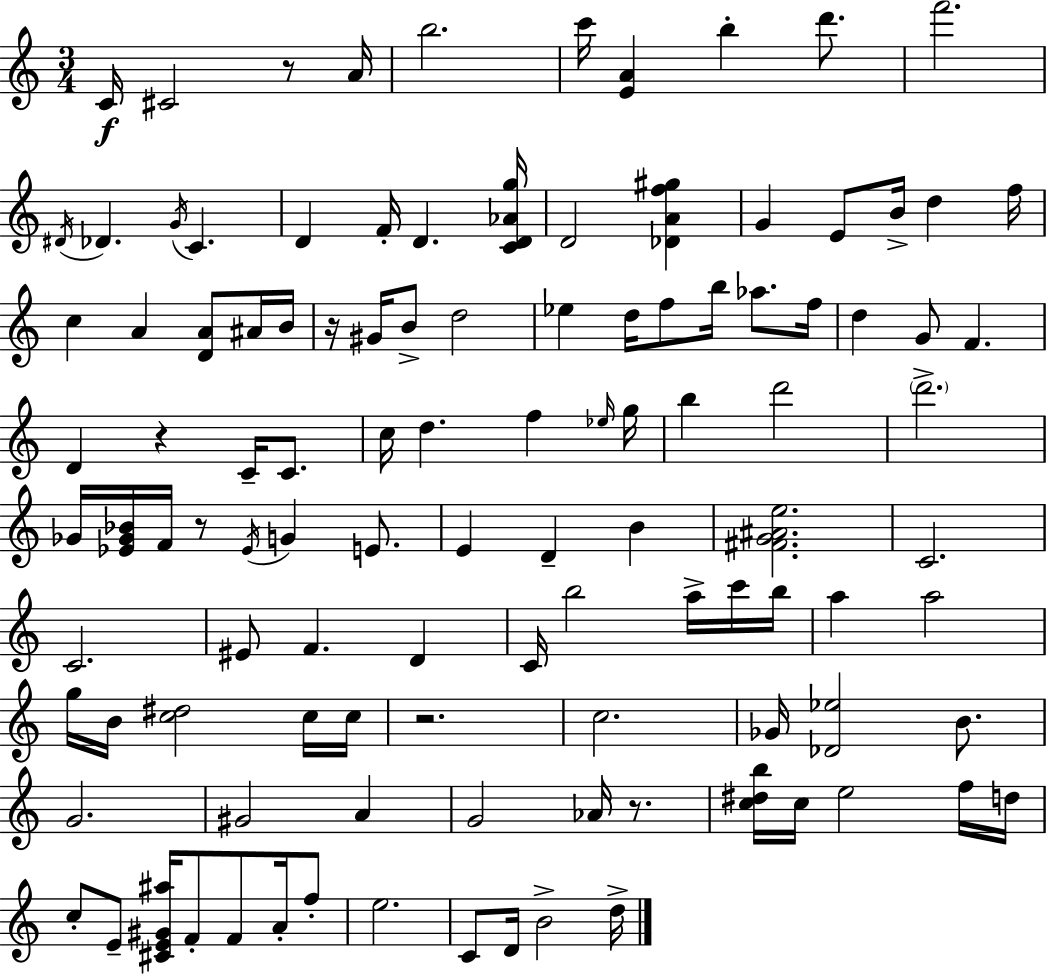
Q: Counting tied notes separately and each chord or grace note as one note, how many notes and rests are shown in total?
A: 111